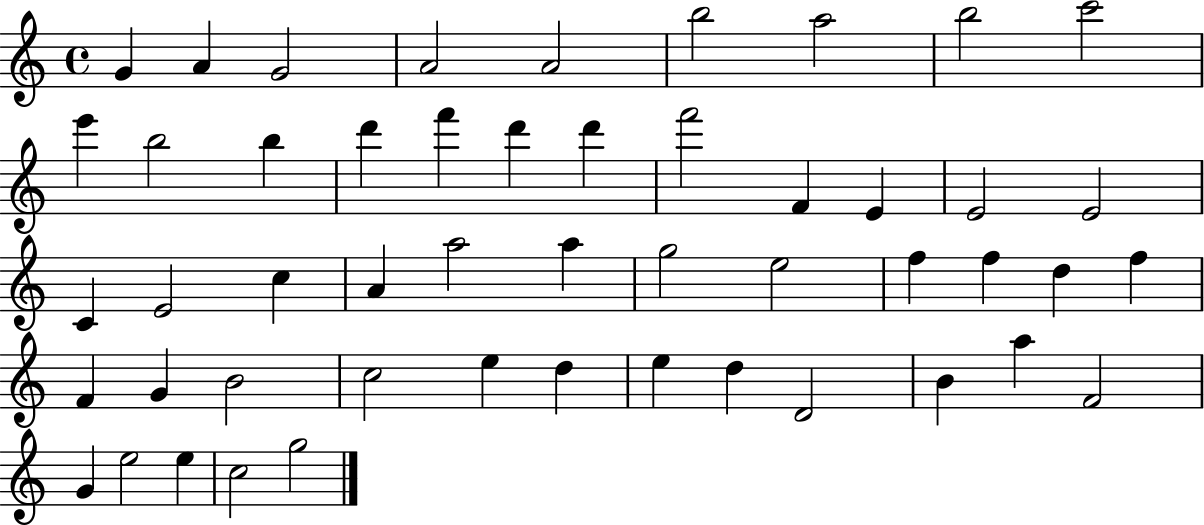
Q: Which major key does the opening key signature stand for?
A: C major